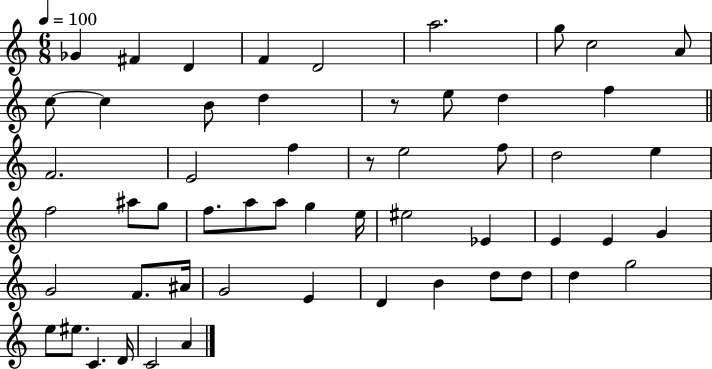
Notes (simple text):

Gb4/q F#4/q D4/q F4/q D4/h A5/h. G5/e C5/h A4/e C5/e C5/q B4/e D5/q R/e E5/e D5/q F5/q F4/h. E4/h F5/q R/e E5/h F5/e D5/h E5/q F5/h A#5/e G5/e F5/e. A5/e A5/e G5/q E5/s E#5/h Eb4/q E4/q E4/q G4/q G4/h F4/e. A#4/s G4/h E4/q D4/q B4/q D5/e D5/e D5/q G5/h E5/e E#5/e. C4/q. D4/s C4/h A4/q